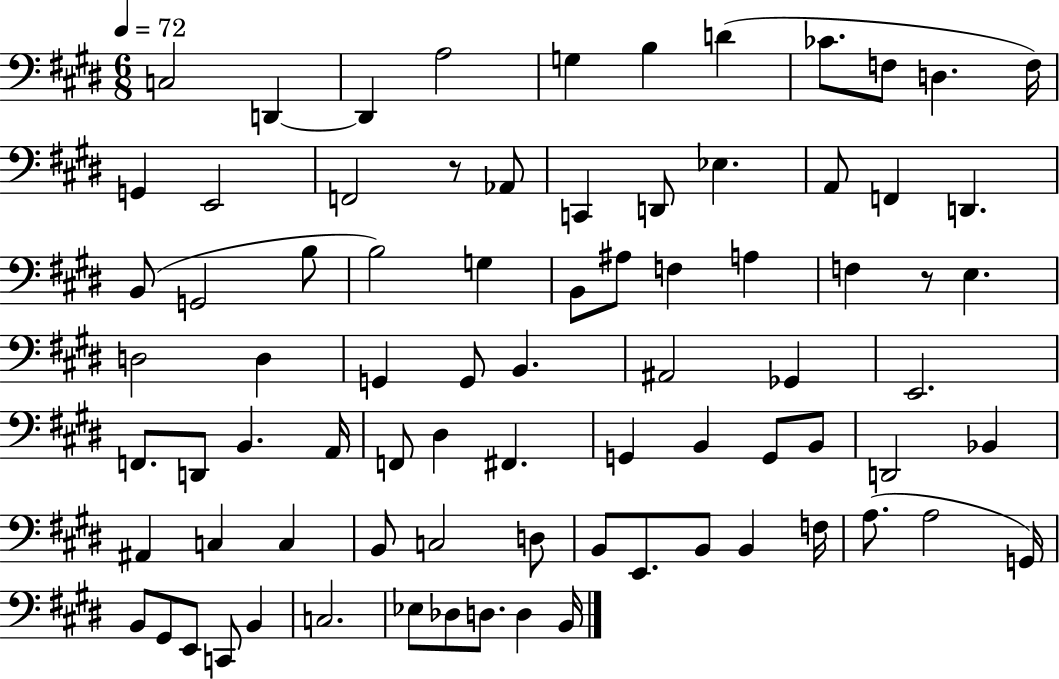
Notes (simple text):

C3/h D2/q D2/q A3/h G3/q B3/q D4/q Cb4/e. F3/e D3/q. F3/s G2/q E2/h F2/h R/e Ab2/e C2/q D2/e Eb3/q. A2/e F2/q D2/q. B2/e G2/h B3/e B3/h G3/q B2/e A#3/e F3/q A3/q F3/q R/e E3/q. D3/h D3/q G2/q G2/e B2/q. A#2/h Gb2/q E2/h. F2/e. D2/e B2/q. A2/s F2/e D#3/q F#2/q. G2/q B2/q G2/e B2/e D2/h Bb2/q A#2/q C3/q C3/q B2/e C3/h D3/e B2/e E2/e. B2/e B2/q F3/s A3/e. A3/h G2/s B2/e G#2/e E2/e C2/e B2/q C3/h. Eb3/e Db3/e D3/e. D3/q B2/s